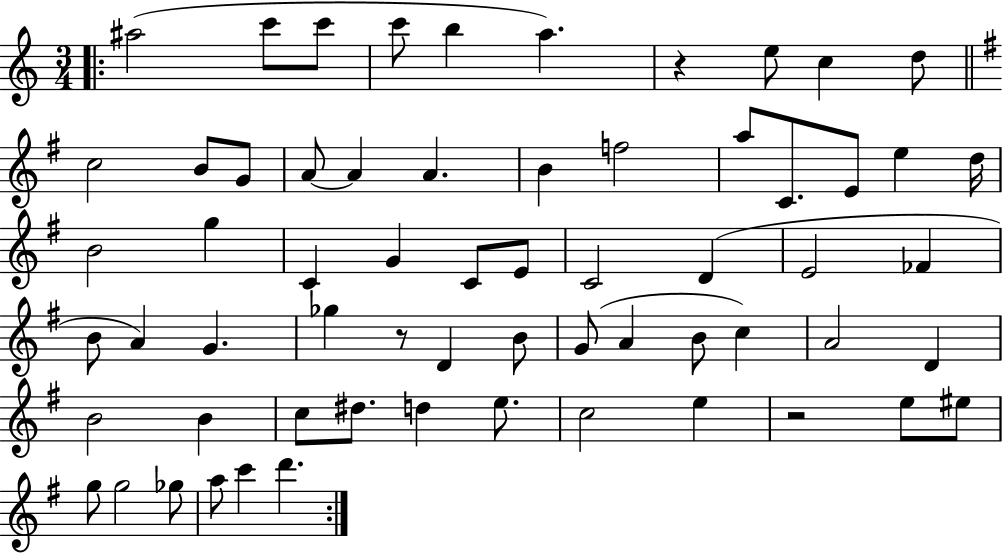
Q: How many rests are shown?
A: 3